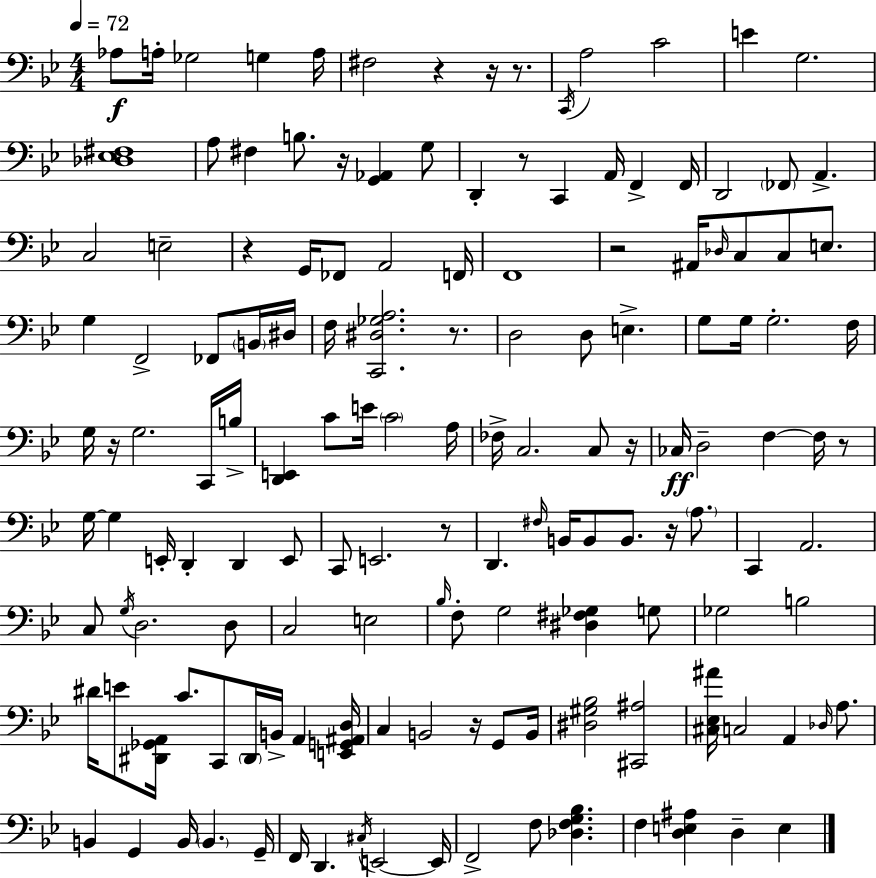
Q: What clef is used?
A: bass